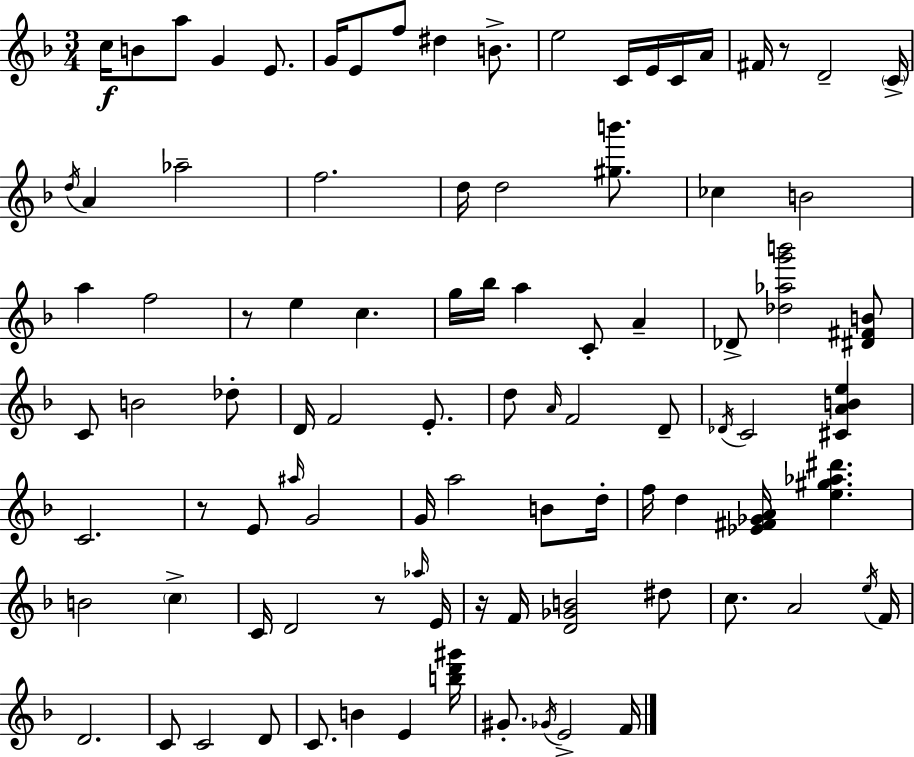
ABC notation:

X:1
T:
M:3/4
L:1/8
K:Dm
!f!c/2 =B a G2 E3/2 | G/2 E f ^d2 !accent!=B3/2 | e4 C/2 E/2 C/2 A/2 | ^F/2 z !tenuto!D4 !accent!C/2 |
{/d/2} A2 !tenuto!_a4 | f6 | d/2 d4 [^g=b']3/2 | _c2 =B4 |
a2 f4 | z e2 c3 | g/2 b/2 a2 .C !tenuto!A2 | !accent!_D [_d_ag'=b']4 [^D^F=B] |
C =B4 ._d | D/2 F4 .E3/2 | d {A/2} F4 !tenuto!D | {/_D/2} C4 [^CA=Be]2 |
C6 | z E {^a/2} G4 | G/2 a4 =B .d/2 | f/2 d2 [_E^F_GA]/2 [=e^g_a^d']3 |
=B4 !accent!c2 | C/2 D4 z {_a/2} E/2 | z/2 F/2 [D_G=B]4 ^d | c3/2 A4 {/e/2} F/2 |
D6 | C C4 D | C3/2 =B2 E2 [=bd'^g']/2 | .^G3/2 {/_G/2} !accent!E4 F/2 |]